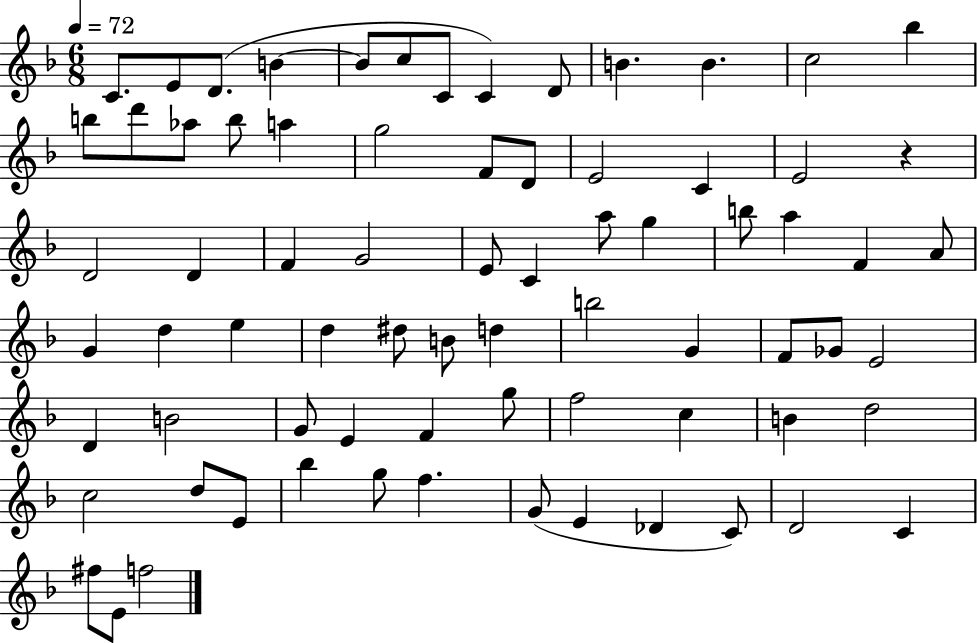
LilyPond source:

{
  \clef treble
  \numericTimeSignature
  \time 6/8
  \key f \major
  \tempo 4 = 72
  c'8. e'8 d'8.( b'4~ | b'8 c''8 c'8 c'4) d'8 | b'4. b'4. | c''2 bes''4 | \break b''8 d'''8 aes''8 b''8 a''4 | g''2 f'8 d'8 | e'2 c'4 | e'2 r4 | \break d'2 d'4 | f'4 g'2 | e'8 c'4 a''8 g''4 | b''8 a''4 f'4 a'8 | \break g'4 d''4 e''4 | d''4 dis''8 b'8 d''4 | b''2 g'4 | f'8 ges'8 e'2 | \break d'4 b'2 | g'8 e'4 f'4 g''8 | f''2 c''4 | b'4 d''2 | \break c''2 d''8 e'8 | bes''4 g''8 f''4. | g'8( e'4 des'4 c'8) | d'2 c'4 | \break fis''8 e'8 f''2 | \bar "|."
}